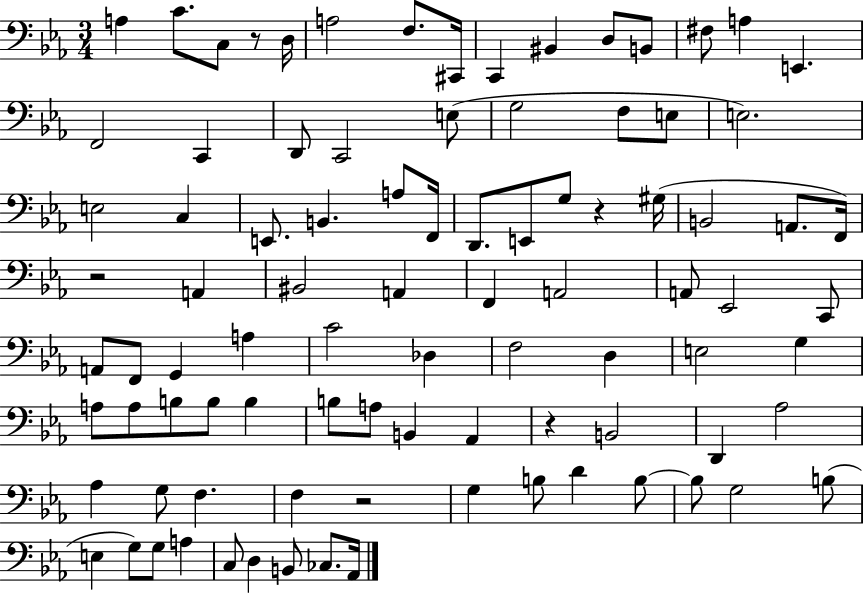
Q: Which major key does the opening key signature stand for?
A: Eb major